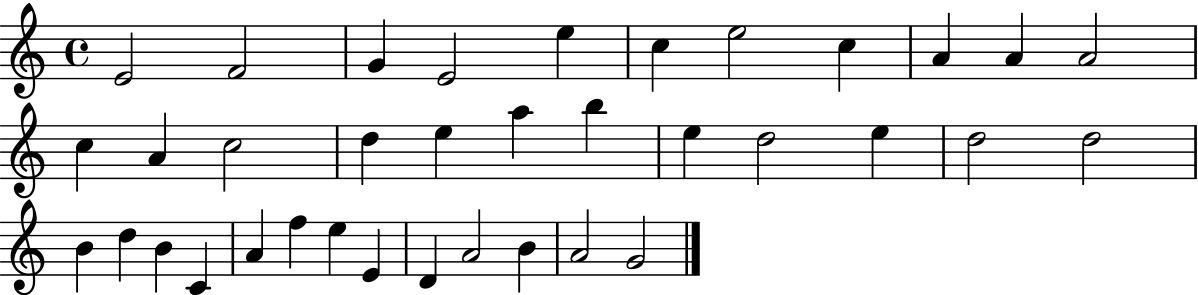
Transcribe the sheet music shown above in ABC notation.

X:1
T:
M:C
L:1/8
K:C
E4 F4 | G2 E4 e2 | c2 e4 c2 | A2 A2 A4 |
c2 A2 c4 | d2 e2 a2 b2 | e2 d4 e2 | d4 d4 |
B2 d2 B2 C2 | A2 f2 e2 E2 | D2 A4 B2 | A4 G4 |]